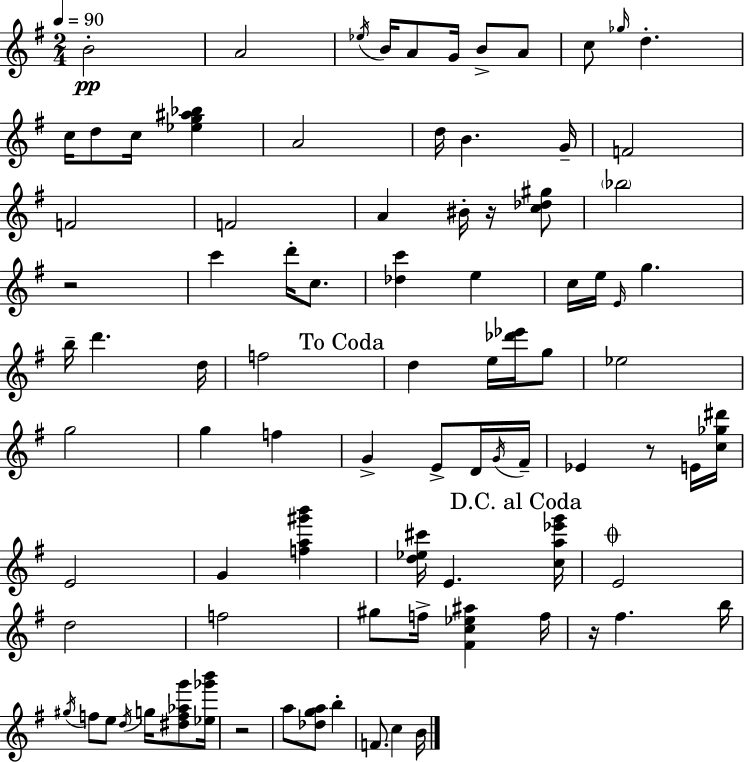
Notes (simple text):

B4/h A4/h {Eb5/s} B4/s A4/e G4/s B4/e A4/e C5/e {Gb5/s} D5/q. C5/s D5/e C5/s [Eb5,G5,A#5,Bb5]/q A4/h D5/s B4/q. G4/s F4/h F4/h F4/h A4/q B#4/s R/s [C5,Db5,G#5]/e Bb5/h R/h C6/q D6/s C5/e. [Db5,C6]/q E5/q C5/s E5/s {E4/s} G5/q. B5/s D6/q. D5/s F5/h D5/q E5/s [Db6,Eb6]/s G5/e Eb5/h G5/h G5/q F5/q G4/q E4/e D4/s {G4/s} F#4/s Eb4/q R/e E4/s [C5,Gb5,D#6]/s E4/h G4/q [F5,A5,G#6,B6]/q [D5,Eb5,C#6]/s E4/q. [C5,A5,Eb6,G6]/s E4/h D5/h F5/h G#5/e F5/s [F#4,C5,Eb5,A#5]/q F5/s R/s F#5/q. B5/s {G#5/s} F5/e E5/e {D5/s} G5/s [D#5,F5,Ab5,G6]/e [Eb5,Gb6,B6]/s R/h A5/e [Db5,G5,A5]/e B5/q F4/e. C5/q B4/s